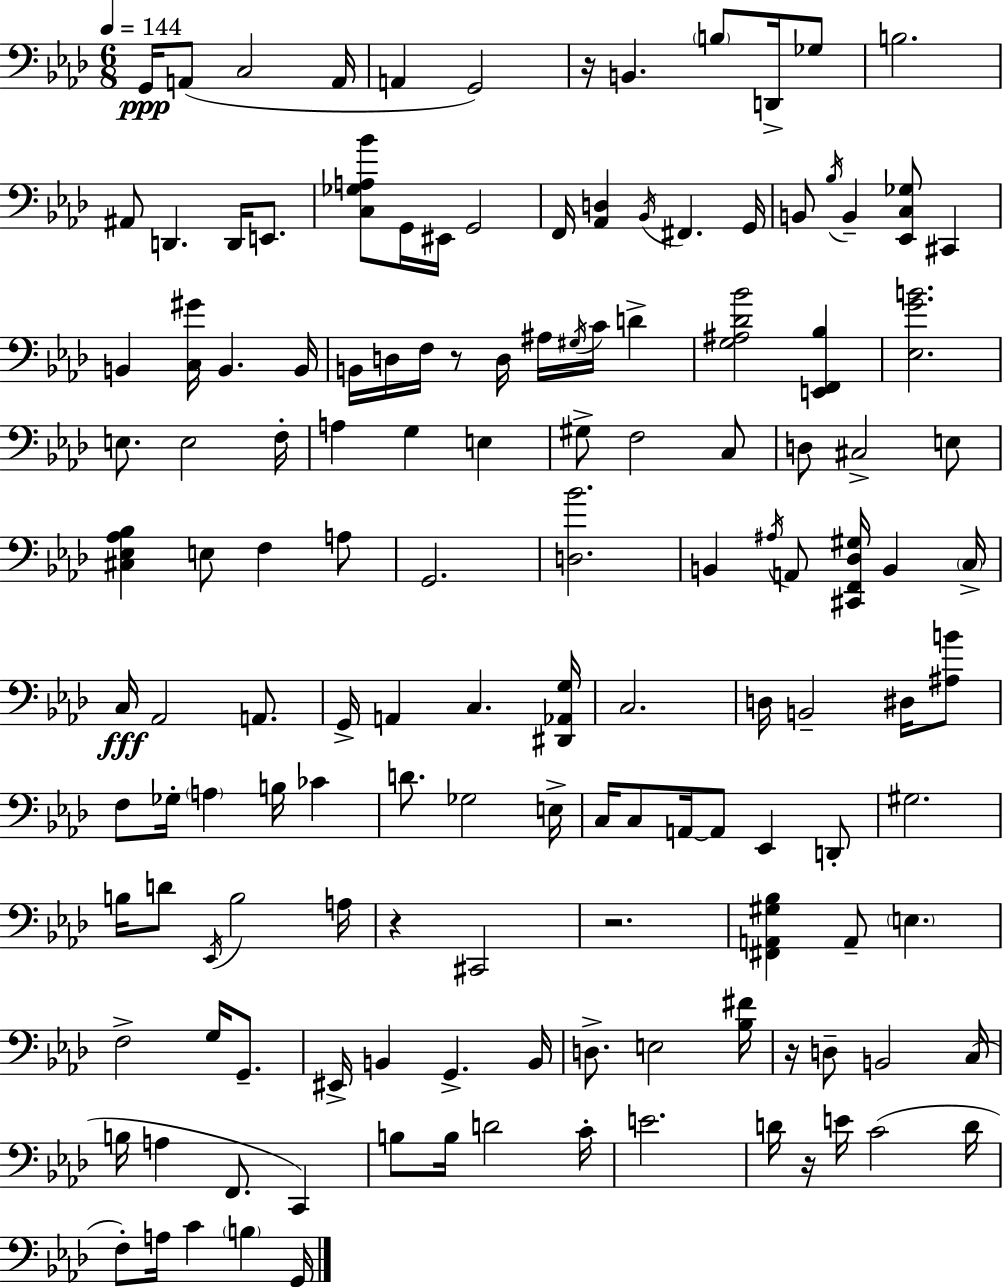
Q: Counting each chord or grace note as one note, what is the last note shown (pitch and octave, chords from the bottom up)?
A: G2